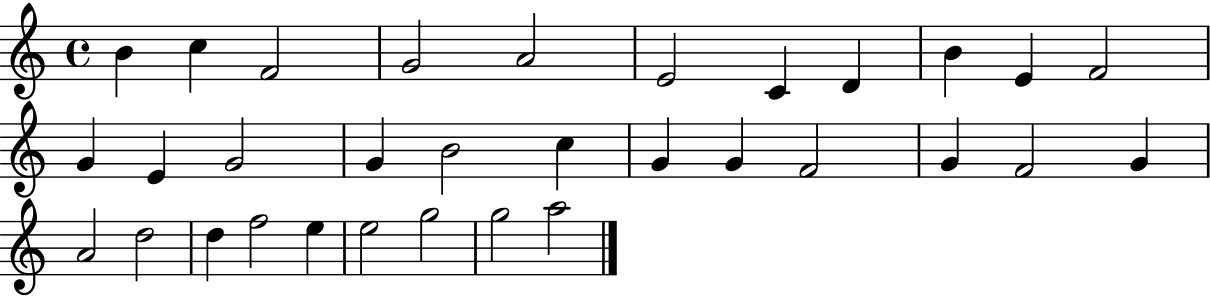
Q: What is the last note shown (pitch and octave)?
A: A5